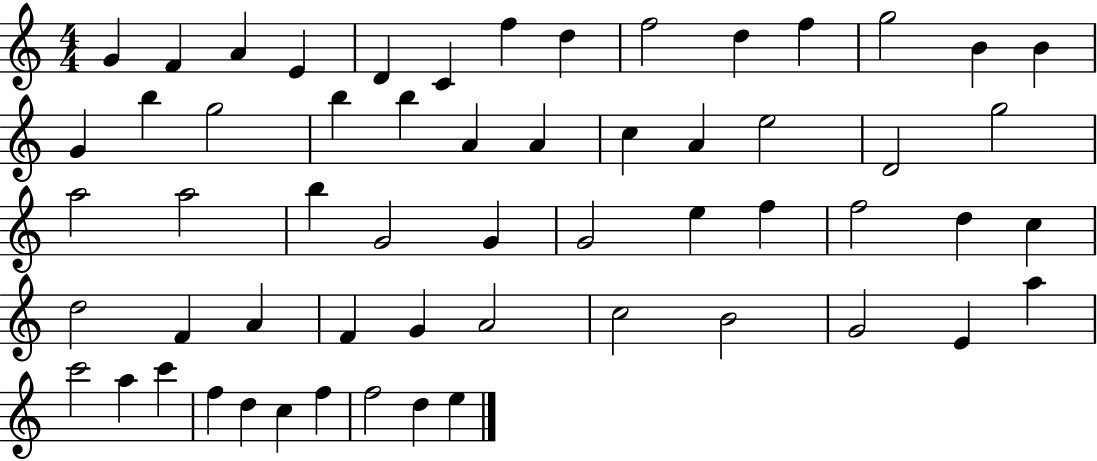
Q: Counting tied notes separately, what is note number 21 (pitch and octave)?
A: A4